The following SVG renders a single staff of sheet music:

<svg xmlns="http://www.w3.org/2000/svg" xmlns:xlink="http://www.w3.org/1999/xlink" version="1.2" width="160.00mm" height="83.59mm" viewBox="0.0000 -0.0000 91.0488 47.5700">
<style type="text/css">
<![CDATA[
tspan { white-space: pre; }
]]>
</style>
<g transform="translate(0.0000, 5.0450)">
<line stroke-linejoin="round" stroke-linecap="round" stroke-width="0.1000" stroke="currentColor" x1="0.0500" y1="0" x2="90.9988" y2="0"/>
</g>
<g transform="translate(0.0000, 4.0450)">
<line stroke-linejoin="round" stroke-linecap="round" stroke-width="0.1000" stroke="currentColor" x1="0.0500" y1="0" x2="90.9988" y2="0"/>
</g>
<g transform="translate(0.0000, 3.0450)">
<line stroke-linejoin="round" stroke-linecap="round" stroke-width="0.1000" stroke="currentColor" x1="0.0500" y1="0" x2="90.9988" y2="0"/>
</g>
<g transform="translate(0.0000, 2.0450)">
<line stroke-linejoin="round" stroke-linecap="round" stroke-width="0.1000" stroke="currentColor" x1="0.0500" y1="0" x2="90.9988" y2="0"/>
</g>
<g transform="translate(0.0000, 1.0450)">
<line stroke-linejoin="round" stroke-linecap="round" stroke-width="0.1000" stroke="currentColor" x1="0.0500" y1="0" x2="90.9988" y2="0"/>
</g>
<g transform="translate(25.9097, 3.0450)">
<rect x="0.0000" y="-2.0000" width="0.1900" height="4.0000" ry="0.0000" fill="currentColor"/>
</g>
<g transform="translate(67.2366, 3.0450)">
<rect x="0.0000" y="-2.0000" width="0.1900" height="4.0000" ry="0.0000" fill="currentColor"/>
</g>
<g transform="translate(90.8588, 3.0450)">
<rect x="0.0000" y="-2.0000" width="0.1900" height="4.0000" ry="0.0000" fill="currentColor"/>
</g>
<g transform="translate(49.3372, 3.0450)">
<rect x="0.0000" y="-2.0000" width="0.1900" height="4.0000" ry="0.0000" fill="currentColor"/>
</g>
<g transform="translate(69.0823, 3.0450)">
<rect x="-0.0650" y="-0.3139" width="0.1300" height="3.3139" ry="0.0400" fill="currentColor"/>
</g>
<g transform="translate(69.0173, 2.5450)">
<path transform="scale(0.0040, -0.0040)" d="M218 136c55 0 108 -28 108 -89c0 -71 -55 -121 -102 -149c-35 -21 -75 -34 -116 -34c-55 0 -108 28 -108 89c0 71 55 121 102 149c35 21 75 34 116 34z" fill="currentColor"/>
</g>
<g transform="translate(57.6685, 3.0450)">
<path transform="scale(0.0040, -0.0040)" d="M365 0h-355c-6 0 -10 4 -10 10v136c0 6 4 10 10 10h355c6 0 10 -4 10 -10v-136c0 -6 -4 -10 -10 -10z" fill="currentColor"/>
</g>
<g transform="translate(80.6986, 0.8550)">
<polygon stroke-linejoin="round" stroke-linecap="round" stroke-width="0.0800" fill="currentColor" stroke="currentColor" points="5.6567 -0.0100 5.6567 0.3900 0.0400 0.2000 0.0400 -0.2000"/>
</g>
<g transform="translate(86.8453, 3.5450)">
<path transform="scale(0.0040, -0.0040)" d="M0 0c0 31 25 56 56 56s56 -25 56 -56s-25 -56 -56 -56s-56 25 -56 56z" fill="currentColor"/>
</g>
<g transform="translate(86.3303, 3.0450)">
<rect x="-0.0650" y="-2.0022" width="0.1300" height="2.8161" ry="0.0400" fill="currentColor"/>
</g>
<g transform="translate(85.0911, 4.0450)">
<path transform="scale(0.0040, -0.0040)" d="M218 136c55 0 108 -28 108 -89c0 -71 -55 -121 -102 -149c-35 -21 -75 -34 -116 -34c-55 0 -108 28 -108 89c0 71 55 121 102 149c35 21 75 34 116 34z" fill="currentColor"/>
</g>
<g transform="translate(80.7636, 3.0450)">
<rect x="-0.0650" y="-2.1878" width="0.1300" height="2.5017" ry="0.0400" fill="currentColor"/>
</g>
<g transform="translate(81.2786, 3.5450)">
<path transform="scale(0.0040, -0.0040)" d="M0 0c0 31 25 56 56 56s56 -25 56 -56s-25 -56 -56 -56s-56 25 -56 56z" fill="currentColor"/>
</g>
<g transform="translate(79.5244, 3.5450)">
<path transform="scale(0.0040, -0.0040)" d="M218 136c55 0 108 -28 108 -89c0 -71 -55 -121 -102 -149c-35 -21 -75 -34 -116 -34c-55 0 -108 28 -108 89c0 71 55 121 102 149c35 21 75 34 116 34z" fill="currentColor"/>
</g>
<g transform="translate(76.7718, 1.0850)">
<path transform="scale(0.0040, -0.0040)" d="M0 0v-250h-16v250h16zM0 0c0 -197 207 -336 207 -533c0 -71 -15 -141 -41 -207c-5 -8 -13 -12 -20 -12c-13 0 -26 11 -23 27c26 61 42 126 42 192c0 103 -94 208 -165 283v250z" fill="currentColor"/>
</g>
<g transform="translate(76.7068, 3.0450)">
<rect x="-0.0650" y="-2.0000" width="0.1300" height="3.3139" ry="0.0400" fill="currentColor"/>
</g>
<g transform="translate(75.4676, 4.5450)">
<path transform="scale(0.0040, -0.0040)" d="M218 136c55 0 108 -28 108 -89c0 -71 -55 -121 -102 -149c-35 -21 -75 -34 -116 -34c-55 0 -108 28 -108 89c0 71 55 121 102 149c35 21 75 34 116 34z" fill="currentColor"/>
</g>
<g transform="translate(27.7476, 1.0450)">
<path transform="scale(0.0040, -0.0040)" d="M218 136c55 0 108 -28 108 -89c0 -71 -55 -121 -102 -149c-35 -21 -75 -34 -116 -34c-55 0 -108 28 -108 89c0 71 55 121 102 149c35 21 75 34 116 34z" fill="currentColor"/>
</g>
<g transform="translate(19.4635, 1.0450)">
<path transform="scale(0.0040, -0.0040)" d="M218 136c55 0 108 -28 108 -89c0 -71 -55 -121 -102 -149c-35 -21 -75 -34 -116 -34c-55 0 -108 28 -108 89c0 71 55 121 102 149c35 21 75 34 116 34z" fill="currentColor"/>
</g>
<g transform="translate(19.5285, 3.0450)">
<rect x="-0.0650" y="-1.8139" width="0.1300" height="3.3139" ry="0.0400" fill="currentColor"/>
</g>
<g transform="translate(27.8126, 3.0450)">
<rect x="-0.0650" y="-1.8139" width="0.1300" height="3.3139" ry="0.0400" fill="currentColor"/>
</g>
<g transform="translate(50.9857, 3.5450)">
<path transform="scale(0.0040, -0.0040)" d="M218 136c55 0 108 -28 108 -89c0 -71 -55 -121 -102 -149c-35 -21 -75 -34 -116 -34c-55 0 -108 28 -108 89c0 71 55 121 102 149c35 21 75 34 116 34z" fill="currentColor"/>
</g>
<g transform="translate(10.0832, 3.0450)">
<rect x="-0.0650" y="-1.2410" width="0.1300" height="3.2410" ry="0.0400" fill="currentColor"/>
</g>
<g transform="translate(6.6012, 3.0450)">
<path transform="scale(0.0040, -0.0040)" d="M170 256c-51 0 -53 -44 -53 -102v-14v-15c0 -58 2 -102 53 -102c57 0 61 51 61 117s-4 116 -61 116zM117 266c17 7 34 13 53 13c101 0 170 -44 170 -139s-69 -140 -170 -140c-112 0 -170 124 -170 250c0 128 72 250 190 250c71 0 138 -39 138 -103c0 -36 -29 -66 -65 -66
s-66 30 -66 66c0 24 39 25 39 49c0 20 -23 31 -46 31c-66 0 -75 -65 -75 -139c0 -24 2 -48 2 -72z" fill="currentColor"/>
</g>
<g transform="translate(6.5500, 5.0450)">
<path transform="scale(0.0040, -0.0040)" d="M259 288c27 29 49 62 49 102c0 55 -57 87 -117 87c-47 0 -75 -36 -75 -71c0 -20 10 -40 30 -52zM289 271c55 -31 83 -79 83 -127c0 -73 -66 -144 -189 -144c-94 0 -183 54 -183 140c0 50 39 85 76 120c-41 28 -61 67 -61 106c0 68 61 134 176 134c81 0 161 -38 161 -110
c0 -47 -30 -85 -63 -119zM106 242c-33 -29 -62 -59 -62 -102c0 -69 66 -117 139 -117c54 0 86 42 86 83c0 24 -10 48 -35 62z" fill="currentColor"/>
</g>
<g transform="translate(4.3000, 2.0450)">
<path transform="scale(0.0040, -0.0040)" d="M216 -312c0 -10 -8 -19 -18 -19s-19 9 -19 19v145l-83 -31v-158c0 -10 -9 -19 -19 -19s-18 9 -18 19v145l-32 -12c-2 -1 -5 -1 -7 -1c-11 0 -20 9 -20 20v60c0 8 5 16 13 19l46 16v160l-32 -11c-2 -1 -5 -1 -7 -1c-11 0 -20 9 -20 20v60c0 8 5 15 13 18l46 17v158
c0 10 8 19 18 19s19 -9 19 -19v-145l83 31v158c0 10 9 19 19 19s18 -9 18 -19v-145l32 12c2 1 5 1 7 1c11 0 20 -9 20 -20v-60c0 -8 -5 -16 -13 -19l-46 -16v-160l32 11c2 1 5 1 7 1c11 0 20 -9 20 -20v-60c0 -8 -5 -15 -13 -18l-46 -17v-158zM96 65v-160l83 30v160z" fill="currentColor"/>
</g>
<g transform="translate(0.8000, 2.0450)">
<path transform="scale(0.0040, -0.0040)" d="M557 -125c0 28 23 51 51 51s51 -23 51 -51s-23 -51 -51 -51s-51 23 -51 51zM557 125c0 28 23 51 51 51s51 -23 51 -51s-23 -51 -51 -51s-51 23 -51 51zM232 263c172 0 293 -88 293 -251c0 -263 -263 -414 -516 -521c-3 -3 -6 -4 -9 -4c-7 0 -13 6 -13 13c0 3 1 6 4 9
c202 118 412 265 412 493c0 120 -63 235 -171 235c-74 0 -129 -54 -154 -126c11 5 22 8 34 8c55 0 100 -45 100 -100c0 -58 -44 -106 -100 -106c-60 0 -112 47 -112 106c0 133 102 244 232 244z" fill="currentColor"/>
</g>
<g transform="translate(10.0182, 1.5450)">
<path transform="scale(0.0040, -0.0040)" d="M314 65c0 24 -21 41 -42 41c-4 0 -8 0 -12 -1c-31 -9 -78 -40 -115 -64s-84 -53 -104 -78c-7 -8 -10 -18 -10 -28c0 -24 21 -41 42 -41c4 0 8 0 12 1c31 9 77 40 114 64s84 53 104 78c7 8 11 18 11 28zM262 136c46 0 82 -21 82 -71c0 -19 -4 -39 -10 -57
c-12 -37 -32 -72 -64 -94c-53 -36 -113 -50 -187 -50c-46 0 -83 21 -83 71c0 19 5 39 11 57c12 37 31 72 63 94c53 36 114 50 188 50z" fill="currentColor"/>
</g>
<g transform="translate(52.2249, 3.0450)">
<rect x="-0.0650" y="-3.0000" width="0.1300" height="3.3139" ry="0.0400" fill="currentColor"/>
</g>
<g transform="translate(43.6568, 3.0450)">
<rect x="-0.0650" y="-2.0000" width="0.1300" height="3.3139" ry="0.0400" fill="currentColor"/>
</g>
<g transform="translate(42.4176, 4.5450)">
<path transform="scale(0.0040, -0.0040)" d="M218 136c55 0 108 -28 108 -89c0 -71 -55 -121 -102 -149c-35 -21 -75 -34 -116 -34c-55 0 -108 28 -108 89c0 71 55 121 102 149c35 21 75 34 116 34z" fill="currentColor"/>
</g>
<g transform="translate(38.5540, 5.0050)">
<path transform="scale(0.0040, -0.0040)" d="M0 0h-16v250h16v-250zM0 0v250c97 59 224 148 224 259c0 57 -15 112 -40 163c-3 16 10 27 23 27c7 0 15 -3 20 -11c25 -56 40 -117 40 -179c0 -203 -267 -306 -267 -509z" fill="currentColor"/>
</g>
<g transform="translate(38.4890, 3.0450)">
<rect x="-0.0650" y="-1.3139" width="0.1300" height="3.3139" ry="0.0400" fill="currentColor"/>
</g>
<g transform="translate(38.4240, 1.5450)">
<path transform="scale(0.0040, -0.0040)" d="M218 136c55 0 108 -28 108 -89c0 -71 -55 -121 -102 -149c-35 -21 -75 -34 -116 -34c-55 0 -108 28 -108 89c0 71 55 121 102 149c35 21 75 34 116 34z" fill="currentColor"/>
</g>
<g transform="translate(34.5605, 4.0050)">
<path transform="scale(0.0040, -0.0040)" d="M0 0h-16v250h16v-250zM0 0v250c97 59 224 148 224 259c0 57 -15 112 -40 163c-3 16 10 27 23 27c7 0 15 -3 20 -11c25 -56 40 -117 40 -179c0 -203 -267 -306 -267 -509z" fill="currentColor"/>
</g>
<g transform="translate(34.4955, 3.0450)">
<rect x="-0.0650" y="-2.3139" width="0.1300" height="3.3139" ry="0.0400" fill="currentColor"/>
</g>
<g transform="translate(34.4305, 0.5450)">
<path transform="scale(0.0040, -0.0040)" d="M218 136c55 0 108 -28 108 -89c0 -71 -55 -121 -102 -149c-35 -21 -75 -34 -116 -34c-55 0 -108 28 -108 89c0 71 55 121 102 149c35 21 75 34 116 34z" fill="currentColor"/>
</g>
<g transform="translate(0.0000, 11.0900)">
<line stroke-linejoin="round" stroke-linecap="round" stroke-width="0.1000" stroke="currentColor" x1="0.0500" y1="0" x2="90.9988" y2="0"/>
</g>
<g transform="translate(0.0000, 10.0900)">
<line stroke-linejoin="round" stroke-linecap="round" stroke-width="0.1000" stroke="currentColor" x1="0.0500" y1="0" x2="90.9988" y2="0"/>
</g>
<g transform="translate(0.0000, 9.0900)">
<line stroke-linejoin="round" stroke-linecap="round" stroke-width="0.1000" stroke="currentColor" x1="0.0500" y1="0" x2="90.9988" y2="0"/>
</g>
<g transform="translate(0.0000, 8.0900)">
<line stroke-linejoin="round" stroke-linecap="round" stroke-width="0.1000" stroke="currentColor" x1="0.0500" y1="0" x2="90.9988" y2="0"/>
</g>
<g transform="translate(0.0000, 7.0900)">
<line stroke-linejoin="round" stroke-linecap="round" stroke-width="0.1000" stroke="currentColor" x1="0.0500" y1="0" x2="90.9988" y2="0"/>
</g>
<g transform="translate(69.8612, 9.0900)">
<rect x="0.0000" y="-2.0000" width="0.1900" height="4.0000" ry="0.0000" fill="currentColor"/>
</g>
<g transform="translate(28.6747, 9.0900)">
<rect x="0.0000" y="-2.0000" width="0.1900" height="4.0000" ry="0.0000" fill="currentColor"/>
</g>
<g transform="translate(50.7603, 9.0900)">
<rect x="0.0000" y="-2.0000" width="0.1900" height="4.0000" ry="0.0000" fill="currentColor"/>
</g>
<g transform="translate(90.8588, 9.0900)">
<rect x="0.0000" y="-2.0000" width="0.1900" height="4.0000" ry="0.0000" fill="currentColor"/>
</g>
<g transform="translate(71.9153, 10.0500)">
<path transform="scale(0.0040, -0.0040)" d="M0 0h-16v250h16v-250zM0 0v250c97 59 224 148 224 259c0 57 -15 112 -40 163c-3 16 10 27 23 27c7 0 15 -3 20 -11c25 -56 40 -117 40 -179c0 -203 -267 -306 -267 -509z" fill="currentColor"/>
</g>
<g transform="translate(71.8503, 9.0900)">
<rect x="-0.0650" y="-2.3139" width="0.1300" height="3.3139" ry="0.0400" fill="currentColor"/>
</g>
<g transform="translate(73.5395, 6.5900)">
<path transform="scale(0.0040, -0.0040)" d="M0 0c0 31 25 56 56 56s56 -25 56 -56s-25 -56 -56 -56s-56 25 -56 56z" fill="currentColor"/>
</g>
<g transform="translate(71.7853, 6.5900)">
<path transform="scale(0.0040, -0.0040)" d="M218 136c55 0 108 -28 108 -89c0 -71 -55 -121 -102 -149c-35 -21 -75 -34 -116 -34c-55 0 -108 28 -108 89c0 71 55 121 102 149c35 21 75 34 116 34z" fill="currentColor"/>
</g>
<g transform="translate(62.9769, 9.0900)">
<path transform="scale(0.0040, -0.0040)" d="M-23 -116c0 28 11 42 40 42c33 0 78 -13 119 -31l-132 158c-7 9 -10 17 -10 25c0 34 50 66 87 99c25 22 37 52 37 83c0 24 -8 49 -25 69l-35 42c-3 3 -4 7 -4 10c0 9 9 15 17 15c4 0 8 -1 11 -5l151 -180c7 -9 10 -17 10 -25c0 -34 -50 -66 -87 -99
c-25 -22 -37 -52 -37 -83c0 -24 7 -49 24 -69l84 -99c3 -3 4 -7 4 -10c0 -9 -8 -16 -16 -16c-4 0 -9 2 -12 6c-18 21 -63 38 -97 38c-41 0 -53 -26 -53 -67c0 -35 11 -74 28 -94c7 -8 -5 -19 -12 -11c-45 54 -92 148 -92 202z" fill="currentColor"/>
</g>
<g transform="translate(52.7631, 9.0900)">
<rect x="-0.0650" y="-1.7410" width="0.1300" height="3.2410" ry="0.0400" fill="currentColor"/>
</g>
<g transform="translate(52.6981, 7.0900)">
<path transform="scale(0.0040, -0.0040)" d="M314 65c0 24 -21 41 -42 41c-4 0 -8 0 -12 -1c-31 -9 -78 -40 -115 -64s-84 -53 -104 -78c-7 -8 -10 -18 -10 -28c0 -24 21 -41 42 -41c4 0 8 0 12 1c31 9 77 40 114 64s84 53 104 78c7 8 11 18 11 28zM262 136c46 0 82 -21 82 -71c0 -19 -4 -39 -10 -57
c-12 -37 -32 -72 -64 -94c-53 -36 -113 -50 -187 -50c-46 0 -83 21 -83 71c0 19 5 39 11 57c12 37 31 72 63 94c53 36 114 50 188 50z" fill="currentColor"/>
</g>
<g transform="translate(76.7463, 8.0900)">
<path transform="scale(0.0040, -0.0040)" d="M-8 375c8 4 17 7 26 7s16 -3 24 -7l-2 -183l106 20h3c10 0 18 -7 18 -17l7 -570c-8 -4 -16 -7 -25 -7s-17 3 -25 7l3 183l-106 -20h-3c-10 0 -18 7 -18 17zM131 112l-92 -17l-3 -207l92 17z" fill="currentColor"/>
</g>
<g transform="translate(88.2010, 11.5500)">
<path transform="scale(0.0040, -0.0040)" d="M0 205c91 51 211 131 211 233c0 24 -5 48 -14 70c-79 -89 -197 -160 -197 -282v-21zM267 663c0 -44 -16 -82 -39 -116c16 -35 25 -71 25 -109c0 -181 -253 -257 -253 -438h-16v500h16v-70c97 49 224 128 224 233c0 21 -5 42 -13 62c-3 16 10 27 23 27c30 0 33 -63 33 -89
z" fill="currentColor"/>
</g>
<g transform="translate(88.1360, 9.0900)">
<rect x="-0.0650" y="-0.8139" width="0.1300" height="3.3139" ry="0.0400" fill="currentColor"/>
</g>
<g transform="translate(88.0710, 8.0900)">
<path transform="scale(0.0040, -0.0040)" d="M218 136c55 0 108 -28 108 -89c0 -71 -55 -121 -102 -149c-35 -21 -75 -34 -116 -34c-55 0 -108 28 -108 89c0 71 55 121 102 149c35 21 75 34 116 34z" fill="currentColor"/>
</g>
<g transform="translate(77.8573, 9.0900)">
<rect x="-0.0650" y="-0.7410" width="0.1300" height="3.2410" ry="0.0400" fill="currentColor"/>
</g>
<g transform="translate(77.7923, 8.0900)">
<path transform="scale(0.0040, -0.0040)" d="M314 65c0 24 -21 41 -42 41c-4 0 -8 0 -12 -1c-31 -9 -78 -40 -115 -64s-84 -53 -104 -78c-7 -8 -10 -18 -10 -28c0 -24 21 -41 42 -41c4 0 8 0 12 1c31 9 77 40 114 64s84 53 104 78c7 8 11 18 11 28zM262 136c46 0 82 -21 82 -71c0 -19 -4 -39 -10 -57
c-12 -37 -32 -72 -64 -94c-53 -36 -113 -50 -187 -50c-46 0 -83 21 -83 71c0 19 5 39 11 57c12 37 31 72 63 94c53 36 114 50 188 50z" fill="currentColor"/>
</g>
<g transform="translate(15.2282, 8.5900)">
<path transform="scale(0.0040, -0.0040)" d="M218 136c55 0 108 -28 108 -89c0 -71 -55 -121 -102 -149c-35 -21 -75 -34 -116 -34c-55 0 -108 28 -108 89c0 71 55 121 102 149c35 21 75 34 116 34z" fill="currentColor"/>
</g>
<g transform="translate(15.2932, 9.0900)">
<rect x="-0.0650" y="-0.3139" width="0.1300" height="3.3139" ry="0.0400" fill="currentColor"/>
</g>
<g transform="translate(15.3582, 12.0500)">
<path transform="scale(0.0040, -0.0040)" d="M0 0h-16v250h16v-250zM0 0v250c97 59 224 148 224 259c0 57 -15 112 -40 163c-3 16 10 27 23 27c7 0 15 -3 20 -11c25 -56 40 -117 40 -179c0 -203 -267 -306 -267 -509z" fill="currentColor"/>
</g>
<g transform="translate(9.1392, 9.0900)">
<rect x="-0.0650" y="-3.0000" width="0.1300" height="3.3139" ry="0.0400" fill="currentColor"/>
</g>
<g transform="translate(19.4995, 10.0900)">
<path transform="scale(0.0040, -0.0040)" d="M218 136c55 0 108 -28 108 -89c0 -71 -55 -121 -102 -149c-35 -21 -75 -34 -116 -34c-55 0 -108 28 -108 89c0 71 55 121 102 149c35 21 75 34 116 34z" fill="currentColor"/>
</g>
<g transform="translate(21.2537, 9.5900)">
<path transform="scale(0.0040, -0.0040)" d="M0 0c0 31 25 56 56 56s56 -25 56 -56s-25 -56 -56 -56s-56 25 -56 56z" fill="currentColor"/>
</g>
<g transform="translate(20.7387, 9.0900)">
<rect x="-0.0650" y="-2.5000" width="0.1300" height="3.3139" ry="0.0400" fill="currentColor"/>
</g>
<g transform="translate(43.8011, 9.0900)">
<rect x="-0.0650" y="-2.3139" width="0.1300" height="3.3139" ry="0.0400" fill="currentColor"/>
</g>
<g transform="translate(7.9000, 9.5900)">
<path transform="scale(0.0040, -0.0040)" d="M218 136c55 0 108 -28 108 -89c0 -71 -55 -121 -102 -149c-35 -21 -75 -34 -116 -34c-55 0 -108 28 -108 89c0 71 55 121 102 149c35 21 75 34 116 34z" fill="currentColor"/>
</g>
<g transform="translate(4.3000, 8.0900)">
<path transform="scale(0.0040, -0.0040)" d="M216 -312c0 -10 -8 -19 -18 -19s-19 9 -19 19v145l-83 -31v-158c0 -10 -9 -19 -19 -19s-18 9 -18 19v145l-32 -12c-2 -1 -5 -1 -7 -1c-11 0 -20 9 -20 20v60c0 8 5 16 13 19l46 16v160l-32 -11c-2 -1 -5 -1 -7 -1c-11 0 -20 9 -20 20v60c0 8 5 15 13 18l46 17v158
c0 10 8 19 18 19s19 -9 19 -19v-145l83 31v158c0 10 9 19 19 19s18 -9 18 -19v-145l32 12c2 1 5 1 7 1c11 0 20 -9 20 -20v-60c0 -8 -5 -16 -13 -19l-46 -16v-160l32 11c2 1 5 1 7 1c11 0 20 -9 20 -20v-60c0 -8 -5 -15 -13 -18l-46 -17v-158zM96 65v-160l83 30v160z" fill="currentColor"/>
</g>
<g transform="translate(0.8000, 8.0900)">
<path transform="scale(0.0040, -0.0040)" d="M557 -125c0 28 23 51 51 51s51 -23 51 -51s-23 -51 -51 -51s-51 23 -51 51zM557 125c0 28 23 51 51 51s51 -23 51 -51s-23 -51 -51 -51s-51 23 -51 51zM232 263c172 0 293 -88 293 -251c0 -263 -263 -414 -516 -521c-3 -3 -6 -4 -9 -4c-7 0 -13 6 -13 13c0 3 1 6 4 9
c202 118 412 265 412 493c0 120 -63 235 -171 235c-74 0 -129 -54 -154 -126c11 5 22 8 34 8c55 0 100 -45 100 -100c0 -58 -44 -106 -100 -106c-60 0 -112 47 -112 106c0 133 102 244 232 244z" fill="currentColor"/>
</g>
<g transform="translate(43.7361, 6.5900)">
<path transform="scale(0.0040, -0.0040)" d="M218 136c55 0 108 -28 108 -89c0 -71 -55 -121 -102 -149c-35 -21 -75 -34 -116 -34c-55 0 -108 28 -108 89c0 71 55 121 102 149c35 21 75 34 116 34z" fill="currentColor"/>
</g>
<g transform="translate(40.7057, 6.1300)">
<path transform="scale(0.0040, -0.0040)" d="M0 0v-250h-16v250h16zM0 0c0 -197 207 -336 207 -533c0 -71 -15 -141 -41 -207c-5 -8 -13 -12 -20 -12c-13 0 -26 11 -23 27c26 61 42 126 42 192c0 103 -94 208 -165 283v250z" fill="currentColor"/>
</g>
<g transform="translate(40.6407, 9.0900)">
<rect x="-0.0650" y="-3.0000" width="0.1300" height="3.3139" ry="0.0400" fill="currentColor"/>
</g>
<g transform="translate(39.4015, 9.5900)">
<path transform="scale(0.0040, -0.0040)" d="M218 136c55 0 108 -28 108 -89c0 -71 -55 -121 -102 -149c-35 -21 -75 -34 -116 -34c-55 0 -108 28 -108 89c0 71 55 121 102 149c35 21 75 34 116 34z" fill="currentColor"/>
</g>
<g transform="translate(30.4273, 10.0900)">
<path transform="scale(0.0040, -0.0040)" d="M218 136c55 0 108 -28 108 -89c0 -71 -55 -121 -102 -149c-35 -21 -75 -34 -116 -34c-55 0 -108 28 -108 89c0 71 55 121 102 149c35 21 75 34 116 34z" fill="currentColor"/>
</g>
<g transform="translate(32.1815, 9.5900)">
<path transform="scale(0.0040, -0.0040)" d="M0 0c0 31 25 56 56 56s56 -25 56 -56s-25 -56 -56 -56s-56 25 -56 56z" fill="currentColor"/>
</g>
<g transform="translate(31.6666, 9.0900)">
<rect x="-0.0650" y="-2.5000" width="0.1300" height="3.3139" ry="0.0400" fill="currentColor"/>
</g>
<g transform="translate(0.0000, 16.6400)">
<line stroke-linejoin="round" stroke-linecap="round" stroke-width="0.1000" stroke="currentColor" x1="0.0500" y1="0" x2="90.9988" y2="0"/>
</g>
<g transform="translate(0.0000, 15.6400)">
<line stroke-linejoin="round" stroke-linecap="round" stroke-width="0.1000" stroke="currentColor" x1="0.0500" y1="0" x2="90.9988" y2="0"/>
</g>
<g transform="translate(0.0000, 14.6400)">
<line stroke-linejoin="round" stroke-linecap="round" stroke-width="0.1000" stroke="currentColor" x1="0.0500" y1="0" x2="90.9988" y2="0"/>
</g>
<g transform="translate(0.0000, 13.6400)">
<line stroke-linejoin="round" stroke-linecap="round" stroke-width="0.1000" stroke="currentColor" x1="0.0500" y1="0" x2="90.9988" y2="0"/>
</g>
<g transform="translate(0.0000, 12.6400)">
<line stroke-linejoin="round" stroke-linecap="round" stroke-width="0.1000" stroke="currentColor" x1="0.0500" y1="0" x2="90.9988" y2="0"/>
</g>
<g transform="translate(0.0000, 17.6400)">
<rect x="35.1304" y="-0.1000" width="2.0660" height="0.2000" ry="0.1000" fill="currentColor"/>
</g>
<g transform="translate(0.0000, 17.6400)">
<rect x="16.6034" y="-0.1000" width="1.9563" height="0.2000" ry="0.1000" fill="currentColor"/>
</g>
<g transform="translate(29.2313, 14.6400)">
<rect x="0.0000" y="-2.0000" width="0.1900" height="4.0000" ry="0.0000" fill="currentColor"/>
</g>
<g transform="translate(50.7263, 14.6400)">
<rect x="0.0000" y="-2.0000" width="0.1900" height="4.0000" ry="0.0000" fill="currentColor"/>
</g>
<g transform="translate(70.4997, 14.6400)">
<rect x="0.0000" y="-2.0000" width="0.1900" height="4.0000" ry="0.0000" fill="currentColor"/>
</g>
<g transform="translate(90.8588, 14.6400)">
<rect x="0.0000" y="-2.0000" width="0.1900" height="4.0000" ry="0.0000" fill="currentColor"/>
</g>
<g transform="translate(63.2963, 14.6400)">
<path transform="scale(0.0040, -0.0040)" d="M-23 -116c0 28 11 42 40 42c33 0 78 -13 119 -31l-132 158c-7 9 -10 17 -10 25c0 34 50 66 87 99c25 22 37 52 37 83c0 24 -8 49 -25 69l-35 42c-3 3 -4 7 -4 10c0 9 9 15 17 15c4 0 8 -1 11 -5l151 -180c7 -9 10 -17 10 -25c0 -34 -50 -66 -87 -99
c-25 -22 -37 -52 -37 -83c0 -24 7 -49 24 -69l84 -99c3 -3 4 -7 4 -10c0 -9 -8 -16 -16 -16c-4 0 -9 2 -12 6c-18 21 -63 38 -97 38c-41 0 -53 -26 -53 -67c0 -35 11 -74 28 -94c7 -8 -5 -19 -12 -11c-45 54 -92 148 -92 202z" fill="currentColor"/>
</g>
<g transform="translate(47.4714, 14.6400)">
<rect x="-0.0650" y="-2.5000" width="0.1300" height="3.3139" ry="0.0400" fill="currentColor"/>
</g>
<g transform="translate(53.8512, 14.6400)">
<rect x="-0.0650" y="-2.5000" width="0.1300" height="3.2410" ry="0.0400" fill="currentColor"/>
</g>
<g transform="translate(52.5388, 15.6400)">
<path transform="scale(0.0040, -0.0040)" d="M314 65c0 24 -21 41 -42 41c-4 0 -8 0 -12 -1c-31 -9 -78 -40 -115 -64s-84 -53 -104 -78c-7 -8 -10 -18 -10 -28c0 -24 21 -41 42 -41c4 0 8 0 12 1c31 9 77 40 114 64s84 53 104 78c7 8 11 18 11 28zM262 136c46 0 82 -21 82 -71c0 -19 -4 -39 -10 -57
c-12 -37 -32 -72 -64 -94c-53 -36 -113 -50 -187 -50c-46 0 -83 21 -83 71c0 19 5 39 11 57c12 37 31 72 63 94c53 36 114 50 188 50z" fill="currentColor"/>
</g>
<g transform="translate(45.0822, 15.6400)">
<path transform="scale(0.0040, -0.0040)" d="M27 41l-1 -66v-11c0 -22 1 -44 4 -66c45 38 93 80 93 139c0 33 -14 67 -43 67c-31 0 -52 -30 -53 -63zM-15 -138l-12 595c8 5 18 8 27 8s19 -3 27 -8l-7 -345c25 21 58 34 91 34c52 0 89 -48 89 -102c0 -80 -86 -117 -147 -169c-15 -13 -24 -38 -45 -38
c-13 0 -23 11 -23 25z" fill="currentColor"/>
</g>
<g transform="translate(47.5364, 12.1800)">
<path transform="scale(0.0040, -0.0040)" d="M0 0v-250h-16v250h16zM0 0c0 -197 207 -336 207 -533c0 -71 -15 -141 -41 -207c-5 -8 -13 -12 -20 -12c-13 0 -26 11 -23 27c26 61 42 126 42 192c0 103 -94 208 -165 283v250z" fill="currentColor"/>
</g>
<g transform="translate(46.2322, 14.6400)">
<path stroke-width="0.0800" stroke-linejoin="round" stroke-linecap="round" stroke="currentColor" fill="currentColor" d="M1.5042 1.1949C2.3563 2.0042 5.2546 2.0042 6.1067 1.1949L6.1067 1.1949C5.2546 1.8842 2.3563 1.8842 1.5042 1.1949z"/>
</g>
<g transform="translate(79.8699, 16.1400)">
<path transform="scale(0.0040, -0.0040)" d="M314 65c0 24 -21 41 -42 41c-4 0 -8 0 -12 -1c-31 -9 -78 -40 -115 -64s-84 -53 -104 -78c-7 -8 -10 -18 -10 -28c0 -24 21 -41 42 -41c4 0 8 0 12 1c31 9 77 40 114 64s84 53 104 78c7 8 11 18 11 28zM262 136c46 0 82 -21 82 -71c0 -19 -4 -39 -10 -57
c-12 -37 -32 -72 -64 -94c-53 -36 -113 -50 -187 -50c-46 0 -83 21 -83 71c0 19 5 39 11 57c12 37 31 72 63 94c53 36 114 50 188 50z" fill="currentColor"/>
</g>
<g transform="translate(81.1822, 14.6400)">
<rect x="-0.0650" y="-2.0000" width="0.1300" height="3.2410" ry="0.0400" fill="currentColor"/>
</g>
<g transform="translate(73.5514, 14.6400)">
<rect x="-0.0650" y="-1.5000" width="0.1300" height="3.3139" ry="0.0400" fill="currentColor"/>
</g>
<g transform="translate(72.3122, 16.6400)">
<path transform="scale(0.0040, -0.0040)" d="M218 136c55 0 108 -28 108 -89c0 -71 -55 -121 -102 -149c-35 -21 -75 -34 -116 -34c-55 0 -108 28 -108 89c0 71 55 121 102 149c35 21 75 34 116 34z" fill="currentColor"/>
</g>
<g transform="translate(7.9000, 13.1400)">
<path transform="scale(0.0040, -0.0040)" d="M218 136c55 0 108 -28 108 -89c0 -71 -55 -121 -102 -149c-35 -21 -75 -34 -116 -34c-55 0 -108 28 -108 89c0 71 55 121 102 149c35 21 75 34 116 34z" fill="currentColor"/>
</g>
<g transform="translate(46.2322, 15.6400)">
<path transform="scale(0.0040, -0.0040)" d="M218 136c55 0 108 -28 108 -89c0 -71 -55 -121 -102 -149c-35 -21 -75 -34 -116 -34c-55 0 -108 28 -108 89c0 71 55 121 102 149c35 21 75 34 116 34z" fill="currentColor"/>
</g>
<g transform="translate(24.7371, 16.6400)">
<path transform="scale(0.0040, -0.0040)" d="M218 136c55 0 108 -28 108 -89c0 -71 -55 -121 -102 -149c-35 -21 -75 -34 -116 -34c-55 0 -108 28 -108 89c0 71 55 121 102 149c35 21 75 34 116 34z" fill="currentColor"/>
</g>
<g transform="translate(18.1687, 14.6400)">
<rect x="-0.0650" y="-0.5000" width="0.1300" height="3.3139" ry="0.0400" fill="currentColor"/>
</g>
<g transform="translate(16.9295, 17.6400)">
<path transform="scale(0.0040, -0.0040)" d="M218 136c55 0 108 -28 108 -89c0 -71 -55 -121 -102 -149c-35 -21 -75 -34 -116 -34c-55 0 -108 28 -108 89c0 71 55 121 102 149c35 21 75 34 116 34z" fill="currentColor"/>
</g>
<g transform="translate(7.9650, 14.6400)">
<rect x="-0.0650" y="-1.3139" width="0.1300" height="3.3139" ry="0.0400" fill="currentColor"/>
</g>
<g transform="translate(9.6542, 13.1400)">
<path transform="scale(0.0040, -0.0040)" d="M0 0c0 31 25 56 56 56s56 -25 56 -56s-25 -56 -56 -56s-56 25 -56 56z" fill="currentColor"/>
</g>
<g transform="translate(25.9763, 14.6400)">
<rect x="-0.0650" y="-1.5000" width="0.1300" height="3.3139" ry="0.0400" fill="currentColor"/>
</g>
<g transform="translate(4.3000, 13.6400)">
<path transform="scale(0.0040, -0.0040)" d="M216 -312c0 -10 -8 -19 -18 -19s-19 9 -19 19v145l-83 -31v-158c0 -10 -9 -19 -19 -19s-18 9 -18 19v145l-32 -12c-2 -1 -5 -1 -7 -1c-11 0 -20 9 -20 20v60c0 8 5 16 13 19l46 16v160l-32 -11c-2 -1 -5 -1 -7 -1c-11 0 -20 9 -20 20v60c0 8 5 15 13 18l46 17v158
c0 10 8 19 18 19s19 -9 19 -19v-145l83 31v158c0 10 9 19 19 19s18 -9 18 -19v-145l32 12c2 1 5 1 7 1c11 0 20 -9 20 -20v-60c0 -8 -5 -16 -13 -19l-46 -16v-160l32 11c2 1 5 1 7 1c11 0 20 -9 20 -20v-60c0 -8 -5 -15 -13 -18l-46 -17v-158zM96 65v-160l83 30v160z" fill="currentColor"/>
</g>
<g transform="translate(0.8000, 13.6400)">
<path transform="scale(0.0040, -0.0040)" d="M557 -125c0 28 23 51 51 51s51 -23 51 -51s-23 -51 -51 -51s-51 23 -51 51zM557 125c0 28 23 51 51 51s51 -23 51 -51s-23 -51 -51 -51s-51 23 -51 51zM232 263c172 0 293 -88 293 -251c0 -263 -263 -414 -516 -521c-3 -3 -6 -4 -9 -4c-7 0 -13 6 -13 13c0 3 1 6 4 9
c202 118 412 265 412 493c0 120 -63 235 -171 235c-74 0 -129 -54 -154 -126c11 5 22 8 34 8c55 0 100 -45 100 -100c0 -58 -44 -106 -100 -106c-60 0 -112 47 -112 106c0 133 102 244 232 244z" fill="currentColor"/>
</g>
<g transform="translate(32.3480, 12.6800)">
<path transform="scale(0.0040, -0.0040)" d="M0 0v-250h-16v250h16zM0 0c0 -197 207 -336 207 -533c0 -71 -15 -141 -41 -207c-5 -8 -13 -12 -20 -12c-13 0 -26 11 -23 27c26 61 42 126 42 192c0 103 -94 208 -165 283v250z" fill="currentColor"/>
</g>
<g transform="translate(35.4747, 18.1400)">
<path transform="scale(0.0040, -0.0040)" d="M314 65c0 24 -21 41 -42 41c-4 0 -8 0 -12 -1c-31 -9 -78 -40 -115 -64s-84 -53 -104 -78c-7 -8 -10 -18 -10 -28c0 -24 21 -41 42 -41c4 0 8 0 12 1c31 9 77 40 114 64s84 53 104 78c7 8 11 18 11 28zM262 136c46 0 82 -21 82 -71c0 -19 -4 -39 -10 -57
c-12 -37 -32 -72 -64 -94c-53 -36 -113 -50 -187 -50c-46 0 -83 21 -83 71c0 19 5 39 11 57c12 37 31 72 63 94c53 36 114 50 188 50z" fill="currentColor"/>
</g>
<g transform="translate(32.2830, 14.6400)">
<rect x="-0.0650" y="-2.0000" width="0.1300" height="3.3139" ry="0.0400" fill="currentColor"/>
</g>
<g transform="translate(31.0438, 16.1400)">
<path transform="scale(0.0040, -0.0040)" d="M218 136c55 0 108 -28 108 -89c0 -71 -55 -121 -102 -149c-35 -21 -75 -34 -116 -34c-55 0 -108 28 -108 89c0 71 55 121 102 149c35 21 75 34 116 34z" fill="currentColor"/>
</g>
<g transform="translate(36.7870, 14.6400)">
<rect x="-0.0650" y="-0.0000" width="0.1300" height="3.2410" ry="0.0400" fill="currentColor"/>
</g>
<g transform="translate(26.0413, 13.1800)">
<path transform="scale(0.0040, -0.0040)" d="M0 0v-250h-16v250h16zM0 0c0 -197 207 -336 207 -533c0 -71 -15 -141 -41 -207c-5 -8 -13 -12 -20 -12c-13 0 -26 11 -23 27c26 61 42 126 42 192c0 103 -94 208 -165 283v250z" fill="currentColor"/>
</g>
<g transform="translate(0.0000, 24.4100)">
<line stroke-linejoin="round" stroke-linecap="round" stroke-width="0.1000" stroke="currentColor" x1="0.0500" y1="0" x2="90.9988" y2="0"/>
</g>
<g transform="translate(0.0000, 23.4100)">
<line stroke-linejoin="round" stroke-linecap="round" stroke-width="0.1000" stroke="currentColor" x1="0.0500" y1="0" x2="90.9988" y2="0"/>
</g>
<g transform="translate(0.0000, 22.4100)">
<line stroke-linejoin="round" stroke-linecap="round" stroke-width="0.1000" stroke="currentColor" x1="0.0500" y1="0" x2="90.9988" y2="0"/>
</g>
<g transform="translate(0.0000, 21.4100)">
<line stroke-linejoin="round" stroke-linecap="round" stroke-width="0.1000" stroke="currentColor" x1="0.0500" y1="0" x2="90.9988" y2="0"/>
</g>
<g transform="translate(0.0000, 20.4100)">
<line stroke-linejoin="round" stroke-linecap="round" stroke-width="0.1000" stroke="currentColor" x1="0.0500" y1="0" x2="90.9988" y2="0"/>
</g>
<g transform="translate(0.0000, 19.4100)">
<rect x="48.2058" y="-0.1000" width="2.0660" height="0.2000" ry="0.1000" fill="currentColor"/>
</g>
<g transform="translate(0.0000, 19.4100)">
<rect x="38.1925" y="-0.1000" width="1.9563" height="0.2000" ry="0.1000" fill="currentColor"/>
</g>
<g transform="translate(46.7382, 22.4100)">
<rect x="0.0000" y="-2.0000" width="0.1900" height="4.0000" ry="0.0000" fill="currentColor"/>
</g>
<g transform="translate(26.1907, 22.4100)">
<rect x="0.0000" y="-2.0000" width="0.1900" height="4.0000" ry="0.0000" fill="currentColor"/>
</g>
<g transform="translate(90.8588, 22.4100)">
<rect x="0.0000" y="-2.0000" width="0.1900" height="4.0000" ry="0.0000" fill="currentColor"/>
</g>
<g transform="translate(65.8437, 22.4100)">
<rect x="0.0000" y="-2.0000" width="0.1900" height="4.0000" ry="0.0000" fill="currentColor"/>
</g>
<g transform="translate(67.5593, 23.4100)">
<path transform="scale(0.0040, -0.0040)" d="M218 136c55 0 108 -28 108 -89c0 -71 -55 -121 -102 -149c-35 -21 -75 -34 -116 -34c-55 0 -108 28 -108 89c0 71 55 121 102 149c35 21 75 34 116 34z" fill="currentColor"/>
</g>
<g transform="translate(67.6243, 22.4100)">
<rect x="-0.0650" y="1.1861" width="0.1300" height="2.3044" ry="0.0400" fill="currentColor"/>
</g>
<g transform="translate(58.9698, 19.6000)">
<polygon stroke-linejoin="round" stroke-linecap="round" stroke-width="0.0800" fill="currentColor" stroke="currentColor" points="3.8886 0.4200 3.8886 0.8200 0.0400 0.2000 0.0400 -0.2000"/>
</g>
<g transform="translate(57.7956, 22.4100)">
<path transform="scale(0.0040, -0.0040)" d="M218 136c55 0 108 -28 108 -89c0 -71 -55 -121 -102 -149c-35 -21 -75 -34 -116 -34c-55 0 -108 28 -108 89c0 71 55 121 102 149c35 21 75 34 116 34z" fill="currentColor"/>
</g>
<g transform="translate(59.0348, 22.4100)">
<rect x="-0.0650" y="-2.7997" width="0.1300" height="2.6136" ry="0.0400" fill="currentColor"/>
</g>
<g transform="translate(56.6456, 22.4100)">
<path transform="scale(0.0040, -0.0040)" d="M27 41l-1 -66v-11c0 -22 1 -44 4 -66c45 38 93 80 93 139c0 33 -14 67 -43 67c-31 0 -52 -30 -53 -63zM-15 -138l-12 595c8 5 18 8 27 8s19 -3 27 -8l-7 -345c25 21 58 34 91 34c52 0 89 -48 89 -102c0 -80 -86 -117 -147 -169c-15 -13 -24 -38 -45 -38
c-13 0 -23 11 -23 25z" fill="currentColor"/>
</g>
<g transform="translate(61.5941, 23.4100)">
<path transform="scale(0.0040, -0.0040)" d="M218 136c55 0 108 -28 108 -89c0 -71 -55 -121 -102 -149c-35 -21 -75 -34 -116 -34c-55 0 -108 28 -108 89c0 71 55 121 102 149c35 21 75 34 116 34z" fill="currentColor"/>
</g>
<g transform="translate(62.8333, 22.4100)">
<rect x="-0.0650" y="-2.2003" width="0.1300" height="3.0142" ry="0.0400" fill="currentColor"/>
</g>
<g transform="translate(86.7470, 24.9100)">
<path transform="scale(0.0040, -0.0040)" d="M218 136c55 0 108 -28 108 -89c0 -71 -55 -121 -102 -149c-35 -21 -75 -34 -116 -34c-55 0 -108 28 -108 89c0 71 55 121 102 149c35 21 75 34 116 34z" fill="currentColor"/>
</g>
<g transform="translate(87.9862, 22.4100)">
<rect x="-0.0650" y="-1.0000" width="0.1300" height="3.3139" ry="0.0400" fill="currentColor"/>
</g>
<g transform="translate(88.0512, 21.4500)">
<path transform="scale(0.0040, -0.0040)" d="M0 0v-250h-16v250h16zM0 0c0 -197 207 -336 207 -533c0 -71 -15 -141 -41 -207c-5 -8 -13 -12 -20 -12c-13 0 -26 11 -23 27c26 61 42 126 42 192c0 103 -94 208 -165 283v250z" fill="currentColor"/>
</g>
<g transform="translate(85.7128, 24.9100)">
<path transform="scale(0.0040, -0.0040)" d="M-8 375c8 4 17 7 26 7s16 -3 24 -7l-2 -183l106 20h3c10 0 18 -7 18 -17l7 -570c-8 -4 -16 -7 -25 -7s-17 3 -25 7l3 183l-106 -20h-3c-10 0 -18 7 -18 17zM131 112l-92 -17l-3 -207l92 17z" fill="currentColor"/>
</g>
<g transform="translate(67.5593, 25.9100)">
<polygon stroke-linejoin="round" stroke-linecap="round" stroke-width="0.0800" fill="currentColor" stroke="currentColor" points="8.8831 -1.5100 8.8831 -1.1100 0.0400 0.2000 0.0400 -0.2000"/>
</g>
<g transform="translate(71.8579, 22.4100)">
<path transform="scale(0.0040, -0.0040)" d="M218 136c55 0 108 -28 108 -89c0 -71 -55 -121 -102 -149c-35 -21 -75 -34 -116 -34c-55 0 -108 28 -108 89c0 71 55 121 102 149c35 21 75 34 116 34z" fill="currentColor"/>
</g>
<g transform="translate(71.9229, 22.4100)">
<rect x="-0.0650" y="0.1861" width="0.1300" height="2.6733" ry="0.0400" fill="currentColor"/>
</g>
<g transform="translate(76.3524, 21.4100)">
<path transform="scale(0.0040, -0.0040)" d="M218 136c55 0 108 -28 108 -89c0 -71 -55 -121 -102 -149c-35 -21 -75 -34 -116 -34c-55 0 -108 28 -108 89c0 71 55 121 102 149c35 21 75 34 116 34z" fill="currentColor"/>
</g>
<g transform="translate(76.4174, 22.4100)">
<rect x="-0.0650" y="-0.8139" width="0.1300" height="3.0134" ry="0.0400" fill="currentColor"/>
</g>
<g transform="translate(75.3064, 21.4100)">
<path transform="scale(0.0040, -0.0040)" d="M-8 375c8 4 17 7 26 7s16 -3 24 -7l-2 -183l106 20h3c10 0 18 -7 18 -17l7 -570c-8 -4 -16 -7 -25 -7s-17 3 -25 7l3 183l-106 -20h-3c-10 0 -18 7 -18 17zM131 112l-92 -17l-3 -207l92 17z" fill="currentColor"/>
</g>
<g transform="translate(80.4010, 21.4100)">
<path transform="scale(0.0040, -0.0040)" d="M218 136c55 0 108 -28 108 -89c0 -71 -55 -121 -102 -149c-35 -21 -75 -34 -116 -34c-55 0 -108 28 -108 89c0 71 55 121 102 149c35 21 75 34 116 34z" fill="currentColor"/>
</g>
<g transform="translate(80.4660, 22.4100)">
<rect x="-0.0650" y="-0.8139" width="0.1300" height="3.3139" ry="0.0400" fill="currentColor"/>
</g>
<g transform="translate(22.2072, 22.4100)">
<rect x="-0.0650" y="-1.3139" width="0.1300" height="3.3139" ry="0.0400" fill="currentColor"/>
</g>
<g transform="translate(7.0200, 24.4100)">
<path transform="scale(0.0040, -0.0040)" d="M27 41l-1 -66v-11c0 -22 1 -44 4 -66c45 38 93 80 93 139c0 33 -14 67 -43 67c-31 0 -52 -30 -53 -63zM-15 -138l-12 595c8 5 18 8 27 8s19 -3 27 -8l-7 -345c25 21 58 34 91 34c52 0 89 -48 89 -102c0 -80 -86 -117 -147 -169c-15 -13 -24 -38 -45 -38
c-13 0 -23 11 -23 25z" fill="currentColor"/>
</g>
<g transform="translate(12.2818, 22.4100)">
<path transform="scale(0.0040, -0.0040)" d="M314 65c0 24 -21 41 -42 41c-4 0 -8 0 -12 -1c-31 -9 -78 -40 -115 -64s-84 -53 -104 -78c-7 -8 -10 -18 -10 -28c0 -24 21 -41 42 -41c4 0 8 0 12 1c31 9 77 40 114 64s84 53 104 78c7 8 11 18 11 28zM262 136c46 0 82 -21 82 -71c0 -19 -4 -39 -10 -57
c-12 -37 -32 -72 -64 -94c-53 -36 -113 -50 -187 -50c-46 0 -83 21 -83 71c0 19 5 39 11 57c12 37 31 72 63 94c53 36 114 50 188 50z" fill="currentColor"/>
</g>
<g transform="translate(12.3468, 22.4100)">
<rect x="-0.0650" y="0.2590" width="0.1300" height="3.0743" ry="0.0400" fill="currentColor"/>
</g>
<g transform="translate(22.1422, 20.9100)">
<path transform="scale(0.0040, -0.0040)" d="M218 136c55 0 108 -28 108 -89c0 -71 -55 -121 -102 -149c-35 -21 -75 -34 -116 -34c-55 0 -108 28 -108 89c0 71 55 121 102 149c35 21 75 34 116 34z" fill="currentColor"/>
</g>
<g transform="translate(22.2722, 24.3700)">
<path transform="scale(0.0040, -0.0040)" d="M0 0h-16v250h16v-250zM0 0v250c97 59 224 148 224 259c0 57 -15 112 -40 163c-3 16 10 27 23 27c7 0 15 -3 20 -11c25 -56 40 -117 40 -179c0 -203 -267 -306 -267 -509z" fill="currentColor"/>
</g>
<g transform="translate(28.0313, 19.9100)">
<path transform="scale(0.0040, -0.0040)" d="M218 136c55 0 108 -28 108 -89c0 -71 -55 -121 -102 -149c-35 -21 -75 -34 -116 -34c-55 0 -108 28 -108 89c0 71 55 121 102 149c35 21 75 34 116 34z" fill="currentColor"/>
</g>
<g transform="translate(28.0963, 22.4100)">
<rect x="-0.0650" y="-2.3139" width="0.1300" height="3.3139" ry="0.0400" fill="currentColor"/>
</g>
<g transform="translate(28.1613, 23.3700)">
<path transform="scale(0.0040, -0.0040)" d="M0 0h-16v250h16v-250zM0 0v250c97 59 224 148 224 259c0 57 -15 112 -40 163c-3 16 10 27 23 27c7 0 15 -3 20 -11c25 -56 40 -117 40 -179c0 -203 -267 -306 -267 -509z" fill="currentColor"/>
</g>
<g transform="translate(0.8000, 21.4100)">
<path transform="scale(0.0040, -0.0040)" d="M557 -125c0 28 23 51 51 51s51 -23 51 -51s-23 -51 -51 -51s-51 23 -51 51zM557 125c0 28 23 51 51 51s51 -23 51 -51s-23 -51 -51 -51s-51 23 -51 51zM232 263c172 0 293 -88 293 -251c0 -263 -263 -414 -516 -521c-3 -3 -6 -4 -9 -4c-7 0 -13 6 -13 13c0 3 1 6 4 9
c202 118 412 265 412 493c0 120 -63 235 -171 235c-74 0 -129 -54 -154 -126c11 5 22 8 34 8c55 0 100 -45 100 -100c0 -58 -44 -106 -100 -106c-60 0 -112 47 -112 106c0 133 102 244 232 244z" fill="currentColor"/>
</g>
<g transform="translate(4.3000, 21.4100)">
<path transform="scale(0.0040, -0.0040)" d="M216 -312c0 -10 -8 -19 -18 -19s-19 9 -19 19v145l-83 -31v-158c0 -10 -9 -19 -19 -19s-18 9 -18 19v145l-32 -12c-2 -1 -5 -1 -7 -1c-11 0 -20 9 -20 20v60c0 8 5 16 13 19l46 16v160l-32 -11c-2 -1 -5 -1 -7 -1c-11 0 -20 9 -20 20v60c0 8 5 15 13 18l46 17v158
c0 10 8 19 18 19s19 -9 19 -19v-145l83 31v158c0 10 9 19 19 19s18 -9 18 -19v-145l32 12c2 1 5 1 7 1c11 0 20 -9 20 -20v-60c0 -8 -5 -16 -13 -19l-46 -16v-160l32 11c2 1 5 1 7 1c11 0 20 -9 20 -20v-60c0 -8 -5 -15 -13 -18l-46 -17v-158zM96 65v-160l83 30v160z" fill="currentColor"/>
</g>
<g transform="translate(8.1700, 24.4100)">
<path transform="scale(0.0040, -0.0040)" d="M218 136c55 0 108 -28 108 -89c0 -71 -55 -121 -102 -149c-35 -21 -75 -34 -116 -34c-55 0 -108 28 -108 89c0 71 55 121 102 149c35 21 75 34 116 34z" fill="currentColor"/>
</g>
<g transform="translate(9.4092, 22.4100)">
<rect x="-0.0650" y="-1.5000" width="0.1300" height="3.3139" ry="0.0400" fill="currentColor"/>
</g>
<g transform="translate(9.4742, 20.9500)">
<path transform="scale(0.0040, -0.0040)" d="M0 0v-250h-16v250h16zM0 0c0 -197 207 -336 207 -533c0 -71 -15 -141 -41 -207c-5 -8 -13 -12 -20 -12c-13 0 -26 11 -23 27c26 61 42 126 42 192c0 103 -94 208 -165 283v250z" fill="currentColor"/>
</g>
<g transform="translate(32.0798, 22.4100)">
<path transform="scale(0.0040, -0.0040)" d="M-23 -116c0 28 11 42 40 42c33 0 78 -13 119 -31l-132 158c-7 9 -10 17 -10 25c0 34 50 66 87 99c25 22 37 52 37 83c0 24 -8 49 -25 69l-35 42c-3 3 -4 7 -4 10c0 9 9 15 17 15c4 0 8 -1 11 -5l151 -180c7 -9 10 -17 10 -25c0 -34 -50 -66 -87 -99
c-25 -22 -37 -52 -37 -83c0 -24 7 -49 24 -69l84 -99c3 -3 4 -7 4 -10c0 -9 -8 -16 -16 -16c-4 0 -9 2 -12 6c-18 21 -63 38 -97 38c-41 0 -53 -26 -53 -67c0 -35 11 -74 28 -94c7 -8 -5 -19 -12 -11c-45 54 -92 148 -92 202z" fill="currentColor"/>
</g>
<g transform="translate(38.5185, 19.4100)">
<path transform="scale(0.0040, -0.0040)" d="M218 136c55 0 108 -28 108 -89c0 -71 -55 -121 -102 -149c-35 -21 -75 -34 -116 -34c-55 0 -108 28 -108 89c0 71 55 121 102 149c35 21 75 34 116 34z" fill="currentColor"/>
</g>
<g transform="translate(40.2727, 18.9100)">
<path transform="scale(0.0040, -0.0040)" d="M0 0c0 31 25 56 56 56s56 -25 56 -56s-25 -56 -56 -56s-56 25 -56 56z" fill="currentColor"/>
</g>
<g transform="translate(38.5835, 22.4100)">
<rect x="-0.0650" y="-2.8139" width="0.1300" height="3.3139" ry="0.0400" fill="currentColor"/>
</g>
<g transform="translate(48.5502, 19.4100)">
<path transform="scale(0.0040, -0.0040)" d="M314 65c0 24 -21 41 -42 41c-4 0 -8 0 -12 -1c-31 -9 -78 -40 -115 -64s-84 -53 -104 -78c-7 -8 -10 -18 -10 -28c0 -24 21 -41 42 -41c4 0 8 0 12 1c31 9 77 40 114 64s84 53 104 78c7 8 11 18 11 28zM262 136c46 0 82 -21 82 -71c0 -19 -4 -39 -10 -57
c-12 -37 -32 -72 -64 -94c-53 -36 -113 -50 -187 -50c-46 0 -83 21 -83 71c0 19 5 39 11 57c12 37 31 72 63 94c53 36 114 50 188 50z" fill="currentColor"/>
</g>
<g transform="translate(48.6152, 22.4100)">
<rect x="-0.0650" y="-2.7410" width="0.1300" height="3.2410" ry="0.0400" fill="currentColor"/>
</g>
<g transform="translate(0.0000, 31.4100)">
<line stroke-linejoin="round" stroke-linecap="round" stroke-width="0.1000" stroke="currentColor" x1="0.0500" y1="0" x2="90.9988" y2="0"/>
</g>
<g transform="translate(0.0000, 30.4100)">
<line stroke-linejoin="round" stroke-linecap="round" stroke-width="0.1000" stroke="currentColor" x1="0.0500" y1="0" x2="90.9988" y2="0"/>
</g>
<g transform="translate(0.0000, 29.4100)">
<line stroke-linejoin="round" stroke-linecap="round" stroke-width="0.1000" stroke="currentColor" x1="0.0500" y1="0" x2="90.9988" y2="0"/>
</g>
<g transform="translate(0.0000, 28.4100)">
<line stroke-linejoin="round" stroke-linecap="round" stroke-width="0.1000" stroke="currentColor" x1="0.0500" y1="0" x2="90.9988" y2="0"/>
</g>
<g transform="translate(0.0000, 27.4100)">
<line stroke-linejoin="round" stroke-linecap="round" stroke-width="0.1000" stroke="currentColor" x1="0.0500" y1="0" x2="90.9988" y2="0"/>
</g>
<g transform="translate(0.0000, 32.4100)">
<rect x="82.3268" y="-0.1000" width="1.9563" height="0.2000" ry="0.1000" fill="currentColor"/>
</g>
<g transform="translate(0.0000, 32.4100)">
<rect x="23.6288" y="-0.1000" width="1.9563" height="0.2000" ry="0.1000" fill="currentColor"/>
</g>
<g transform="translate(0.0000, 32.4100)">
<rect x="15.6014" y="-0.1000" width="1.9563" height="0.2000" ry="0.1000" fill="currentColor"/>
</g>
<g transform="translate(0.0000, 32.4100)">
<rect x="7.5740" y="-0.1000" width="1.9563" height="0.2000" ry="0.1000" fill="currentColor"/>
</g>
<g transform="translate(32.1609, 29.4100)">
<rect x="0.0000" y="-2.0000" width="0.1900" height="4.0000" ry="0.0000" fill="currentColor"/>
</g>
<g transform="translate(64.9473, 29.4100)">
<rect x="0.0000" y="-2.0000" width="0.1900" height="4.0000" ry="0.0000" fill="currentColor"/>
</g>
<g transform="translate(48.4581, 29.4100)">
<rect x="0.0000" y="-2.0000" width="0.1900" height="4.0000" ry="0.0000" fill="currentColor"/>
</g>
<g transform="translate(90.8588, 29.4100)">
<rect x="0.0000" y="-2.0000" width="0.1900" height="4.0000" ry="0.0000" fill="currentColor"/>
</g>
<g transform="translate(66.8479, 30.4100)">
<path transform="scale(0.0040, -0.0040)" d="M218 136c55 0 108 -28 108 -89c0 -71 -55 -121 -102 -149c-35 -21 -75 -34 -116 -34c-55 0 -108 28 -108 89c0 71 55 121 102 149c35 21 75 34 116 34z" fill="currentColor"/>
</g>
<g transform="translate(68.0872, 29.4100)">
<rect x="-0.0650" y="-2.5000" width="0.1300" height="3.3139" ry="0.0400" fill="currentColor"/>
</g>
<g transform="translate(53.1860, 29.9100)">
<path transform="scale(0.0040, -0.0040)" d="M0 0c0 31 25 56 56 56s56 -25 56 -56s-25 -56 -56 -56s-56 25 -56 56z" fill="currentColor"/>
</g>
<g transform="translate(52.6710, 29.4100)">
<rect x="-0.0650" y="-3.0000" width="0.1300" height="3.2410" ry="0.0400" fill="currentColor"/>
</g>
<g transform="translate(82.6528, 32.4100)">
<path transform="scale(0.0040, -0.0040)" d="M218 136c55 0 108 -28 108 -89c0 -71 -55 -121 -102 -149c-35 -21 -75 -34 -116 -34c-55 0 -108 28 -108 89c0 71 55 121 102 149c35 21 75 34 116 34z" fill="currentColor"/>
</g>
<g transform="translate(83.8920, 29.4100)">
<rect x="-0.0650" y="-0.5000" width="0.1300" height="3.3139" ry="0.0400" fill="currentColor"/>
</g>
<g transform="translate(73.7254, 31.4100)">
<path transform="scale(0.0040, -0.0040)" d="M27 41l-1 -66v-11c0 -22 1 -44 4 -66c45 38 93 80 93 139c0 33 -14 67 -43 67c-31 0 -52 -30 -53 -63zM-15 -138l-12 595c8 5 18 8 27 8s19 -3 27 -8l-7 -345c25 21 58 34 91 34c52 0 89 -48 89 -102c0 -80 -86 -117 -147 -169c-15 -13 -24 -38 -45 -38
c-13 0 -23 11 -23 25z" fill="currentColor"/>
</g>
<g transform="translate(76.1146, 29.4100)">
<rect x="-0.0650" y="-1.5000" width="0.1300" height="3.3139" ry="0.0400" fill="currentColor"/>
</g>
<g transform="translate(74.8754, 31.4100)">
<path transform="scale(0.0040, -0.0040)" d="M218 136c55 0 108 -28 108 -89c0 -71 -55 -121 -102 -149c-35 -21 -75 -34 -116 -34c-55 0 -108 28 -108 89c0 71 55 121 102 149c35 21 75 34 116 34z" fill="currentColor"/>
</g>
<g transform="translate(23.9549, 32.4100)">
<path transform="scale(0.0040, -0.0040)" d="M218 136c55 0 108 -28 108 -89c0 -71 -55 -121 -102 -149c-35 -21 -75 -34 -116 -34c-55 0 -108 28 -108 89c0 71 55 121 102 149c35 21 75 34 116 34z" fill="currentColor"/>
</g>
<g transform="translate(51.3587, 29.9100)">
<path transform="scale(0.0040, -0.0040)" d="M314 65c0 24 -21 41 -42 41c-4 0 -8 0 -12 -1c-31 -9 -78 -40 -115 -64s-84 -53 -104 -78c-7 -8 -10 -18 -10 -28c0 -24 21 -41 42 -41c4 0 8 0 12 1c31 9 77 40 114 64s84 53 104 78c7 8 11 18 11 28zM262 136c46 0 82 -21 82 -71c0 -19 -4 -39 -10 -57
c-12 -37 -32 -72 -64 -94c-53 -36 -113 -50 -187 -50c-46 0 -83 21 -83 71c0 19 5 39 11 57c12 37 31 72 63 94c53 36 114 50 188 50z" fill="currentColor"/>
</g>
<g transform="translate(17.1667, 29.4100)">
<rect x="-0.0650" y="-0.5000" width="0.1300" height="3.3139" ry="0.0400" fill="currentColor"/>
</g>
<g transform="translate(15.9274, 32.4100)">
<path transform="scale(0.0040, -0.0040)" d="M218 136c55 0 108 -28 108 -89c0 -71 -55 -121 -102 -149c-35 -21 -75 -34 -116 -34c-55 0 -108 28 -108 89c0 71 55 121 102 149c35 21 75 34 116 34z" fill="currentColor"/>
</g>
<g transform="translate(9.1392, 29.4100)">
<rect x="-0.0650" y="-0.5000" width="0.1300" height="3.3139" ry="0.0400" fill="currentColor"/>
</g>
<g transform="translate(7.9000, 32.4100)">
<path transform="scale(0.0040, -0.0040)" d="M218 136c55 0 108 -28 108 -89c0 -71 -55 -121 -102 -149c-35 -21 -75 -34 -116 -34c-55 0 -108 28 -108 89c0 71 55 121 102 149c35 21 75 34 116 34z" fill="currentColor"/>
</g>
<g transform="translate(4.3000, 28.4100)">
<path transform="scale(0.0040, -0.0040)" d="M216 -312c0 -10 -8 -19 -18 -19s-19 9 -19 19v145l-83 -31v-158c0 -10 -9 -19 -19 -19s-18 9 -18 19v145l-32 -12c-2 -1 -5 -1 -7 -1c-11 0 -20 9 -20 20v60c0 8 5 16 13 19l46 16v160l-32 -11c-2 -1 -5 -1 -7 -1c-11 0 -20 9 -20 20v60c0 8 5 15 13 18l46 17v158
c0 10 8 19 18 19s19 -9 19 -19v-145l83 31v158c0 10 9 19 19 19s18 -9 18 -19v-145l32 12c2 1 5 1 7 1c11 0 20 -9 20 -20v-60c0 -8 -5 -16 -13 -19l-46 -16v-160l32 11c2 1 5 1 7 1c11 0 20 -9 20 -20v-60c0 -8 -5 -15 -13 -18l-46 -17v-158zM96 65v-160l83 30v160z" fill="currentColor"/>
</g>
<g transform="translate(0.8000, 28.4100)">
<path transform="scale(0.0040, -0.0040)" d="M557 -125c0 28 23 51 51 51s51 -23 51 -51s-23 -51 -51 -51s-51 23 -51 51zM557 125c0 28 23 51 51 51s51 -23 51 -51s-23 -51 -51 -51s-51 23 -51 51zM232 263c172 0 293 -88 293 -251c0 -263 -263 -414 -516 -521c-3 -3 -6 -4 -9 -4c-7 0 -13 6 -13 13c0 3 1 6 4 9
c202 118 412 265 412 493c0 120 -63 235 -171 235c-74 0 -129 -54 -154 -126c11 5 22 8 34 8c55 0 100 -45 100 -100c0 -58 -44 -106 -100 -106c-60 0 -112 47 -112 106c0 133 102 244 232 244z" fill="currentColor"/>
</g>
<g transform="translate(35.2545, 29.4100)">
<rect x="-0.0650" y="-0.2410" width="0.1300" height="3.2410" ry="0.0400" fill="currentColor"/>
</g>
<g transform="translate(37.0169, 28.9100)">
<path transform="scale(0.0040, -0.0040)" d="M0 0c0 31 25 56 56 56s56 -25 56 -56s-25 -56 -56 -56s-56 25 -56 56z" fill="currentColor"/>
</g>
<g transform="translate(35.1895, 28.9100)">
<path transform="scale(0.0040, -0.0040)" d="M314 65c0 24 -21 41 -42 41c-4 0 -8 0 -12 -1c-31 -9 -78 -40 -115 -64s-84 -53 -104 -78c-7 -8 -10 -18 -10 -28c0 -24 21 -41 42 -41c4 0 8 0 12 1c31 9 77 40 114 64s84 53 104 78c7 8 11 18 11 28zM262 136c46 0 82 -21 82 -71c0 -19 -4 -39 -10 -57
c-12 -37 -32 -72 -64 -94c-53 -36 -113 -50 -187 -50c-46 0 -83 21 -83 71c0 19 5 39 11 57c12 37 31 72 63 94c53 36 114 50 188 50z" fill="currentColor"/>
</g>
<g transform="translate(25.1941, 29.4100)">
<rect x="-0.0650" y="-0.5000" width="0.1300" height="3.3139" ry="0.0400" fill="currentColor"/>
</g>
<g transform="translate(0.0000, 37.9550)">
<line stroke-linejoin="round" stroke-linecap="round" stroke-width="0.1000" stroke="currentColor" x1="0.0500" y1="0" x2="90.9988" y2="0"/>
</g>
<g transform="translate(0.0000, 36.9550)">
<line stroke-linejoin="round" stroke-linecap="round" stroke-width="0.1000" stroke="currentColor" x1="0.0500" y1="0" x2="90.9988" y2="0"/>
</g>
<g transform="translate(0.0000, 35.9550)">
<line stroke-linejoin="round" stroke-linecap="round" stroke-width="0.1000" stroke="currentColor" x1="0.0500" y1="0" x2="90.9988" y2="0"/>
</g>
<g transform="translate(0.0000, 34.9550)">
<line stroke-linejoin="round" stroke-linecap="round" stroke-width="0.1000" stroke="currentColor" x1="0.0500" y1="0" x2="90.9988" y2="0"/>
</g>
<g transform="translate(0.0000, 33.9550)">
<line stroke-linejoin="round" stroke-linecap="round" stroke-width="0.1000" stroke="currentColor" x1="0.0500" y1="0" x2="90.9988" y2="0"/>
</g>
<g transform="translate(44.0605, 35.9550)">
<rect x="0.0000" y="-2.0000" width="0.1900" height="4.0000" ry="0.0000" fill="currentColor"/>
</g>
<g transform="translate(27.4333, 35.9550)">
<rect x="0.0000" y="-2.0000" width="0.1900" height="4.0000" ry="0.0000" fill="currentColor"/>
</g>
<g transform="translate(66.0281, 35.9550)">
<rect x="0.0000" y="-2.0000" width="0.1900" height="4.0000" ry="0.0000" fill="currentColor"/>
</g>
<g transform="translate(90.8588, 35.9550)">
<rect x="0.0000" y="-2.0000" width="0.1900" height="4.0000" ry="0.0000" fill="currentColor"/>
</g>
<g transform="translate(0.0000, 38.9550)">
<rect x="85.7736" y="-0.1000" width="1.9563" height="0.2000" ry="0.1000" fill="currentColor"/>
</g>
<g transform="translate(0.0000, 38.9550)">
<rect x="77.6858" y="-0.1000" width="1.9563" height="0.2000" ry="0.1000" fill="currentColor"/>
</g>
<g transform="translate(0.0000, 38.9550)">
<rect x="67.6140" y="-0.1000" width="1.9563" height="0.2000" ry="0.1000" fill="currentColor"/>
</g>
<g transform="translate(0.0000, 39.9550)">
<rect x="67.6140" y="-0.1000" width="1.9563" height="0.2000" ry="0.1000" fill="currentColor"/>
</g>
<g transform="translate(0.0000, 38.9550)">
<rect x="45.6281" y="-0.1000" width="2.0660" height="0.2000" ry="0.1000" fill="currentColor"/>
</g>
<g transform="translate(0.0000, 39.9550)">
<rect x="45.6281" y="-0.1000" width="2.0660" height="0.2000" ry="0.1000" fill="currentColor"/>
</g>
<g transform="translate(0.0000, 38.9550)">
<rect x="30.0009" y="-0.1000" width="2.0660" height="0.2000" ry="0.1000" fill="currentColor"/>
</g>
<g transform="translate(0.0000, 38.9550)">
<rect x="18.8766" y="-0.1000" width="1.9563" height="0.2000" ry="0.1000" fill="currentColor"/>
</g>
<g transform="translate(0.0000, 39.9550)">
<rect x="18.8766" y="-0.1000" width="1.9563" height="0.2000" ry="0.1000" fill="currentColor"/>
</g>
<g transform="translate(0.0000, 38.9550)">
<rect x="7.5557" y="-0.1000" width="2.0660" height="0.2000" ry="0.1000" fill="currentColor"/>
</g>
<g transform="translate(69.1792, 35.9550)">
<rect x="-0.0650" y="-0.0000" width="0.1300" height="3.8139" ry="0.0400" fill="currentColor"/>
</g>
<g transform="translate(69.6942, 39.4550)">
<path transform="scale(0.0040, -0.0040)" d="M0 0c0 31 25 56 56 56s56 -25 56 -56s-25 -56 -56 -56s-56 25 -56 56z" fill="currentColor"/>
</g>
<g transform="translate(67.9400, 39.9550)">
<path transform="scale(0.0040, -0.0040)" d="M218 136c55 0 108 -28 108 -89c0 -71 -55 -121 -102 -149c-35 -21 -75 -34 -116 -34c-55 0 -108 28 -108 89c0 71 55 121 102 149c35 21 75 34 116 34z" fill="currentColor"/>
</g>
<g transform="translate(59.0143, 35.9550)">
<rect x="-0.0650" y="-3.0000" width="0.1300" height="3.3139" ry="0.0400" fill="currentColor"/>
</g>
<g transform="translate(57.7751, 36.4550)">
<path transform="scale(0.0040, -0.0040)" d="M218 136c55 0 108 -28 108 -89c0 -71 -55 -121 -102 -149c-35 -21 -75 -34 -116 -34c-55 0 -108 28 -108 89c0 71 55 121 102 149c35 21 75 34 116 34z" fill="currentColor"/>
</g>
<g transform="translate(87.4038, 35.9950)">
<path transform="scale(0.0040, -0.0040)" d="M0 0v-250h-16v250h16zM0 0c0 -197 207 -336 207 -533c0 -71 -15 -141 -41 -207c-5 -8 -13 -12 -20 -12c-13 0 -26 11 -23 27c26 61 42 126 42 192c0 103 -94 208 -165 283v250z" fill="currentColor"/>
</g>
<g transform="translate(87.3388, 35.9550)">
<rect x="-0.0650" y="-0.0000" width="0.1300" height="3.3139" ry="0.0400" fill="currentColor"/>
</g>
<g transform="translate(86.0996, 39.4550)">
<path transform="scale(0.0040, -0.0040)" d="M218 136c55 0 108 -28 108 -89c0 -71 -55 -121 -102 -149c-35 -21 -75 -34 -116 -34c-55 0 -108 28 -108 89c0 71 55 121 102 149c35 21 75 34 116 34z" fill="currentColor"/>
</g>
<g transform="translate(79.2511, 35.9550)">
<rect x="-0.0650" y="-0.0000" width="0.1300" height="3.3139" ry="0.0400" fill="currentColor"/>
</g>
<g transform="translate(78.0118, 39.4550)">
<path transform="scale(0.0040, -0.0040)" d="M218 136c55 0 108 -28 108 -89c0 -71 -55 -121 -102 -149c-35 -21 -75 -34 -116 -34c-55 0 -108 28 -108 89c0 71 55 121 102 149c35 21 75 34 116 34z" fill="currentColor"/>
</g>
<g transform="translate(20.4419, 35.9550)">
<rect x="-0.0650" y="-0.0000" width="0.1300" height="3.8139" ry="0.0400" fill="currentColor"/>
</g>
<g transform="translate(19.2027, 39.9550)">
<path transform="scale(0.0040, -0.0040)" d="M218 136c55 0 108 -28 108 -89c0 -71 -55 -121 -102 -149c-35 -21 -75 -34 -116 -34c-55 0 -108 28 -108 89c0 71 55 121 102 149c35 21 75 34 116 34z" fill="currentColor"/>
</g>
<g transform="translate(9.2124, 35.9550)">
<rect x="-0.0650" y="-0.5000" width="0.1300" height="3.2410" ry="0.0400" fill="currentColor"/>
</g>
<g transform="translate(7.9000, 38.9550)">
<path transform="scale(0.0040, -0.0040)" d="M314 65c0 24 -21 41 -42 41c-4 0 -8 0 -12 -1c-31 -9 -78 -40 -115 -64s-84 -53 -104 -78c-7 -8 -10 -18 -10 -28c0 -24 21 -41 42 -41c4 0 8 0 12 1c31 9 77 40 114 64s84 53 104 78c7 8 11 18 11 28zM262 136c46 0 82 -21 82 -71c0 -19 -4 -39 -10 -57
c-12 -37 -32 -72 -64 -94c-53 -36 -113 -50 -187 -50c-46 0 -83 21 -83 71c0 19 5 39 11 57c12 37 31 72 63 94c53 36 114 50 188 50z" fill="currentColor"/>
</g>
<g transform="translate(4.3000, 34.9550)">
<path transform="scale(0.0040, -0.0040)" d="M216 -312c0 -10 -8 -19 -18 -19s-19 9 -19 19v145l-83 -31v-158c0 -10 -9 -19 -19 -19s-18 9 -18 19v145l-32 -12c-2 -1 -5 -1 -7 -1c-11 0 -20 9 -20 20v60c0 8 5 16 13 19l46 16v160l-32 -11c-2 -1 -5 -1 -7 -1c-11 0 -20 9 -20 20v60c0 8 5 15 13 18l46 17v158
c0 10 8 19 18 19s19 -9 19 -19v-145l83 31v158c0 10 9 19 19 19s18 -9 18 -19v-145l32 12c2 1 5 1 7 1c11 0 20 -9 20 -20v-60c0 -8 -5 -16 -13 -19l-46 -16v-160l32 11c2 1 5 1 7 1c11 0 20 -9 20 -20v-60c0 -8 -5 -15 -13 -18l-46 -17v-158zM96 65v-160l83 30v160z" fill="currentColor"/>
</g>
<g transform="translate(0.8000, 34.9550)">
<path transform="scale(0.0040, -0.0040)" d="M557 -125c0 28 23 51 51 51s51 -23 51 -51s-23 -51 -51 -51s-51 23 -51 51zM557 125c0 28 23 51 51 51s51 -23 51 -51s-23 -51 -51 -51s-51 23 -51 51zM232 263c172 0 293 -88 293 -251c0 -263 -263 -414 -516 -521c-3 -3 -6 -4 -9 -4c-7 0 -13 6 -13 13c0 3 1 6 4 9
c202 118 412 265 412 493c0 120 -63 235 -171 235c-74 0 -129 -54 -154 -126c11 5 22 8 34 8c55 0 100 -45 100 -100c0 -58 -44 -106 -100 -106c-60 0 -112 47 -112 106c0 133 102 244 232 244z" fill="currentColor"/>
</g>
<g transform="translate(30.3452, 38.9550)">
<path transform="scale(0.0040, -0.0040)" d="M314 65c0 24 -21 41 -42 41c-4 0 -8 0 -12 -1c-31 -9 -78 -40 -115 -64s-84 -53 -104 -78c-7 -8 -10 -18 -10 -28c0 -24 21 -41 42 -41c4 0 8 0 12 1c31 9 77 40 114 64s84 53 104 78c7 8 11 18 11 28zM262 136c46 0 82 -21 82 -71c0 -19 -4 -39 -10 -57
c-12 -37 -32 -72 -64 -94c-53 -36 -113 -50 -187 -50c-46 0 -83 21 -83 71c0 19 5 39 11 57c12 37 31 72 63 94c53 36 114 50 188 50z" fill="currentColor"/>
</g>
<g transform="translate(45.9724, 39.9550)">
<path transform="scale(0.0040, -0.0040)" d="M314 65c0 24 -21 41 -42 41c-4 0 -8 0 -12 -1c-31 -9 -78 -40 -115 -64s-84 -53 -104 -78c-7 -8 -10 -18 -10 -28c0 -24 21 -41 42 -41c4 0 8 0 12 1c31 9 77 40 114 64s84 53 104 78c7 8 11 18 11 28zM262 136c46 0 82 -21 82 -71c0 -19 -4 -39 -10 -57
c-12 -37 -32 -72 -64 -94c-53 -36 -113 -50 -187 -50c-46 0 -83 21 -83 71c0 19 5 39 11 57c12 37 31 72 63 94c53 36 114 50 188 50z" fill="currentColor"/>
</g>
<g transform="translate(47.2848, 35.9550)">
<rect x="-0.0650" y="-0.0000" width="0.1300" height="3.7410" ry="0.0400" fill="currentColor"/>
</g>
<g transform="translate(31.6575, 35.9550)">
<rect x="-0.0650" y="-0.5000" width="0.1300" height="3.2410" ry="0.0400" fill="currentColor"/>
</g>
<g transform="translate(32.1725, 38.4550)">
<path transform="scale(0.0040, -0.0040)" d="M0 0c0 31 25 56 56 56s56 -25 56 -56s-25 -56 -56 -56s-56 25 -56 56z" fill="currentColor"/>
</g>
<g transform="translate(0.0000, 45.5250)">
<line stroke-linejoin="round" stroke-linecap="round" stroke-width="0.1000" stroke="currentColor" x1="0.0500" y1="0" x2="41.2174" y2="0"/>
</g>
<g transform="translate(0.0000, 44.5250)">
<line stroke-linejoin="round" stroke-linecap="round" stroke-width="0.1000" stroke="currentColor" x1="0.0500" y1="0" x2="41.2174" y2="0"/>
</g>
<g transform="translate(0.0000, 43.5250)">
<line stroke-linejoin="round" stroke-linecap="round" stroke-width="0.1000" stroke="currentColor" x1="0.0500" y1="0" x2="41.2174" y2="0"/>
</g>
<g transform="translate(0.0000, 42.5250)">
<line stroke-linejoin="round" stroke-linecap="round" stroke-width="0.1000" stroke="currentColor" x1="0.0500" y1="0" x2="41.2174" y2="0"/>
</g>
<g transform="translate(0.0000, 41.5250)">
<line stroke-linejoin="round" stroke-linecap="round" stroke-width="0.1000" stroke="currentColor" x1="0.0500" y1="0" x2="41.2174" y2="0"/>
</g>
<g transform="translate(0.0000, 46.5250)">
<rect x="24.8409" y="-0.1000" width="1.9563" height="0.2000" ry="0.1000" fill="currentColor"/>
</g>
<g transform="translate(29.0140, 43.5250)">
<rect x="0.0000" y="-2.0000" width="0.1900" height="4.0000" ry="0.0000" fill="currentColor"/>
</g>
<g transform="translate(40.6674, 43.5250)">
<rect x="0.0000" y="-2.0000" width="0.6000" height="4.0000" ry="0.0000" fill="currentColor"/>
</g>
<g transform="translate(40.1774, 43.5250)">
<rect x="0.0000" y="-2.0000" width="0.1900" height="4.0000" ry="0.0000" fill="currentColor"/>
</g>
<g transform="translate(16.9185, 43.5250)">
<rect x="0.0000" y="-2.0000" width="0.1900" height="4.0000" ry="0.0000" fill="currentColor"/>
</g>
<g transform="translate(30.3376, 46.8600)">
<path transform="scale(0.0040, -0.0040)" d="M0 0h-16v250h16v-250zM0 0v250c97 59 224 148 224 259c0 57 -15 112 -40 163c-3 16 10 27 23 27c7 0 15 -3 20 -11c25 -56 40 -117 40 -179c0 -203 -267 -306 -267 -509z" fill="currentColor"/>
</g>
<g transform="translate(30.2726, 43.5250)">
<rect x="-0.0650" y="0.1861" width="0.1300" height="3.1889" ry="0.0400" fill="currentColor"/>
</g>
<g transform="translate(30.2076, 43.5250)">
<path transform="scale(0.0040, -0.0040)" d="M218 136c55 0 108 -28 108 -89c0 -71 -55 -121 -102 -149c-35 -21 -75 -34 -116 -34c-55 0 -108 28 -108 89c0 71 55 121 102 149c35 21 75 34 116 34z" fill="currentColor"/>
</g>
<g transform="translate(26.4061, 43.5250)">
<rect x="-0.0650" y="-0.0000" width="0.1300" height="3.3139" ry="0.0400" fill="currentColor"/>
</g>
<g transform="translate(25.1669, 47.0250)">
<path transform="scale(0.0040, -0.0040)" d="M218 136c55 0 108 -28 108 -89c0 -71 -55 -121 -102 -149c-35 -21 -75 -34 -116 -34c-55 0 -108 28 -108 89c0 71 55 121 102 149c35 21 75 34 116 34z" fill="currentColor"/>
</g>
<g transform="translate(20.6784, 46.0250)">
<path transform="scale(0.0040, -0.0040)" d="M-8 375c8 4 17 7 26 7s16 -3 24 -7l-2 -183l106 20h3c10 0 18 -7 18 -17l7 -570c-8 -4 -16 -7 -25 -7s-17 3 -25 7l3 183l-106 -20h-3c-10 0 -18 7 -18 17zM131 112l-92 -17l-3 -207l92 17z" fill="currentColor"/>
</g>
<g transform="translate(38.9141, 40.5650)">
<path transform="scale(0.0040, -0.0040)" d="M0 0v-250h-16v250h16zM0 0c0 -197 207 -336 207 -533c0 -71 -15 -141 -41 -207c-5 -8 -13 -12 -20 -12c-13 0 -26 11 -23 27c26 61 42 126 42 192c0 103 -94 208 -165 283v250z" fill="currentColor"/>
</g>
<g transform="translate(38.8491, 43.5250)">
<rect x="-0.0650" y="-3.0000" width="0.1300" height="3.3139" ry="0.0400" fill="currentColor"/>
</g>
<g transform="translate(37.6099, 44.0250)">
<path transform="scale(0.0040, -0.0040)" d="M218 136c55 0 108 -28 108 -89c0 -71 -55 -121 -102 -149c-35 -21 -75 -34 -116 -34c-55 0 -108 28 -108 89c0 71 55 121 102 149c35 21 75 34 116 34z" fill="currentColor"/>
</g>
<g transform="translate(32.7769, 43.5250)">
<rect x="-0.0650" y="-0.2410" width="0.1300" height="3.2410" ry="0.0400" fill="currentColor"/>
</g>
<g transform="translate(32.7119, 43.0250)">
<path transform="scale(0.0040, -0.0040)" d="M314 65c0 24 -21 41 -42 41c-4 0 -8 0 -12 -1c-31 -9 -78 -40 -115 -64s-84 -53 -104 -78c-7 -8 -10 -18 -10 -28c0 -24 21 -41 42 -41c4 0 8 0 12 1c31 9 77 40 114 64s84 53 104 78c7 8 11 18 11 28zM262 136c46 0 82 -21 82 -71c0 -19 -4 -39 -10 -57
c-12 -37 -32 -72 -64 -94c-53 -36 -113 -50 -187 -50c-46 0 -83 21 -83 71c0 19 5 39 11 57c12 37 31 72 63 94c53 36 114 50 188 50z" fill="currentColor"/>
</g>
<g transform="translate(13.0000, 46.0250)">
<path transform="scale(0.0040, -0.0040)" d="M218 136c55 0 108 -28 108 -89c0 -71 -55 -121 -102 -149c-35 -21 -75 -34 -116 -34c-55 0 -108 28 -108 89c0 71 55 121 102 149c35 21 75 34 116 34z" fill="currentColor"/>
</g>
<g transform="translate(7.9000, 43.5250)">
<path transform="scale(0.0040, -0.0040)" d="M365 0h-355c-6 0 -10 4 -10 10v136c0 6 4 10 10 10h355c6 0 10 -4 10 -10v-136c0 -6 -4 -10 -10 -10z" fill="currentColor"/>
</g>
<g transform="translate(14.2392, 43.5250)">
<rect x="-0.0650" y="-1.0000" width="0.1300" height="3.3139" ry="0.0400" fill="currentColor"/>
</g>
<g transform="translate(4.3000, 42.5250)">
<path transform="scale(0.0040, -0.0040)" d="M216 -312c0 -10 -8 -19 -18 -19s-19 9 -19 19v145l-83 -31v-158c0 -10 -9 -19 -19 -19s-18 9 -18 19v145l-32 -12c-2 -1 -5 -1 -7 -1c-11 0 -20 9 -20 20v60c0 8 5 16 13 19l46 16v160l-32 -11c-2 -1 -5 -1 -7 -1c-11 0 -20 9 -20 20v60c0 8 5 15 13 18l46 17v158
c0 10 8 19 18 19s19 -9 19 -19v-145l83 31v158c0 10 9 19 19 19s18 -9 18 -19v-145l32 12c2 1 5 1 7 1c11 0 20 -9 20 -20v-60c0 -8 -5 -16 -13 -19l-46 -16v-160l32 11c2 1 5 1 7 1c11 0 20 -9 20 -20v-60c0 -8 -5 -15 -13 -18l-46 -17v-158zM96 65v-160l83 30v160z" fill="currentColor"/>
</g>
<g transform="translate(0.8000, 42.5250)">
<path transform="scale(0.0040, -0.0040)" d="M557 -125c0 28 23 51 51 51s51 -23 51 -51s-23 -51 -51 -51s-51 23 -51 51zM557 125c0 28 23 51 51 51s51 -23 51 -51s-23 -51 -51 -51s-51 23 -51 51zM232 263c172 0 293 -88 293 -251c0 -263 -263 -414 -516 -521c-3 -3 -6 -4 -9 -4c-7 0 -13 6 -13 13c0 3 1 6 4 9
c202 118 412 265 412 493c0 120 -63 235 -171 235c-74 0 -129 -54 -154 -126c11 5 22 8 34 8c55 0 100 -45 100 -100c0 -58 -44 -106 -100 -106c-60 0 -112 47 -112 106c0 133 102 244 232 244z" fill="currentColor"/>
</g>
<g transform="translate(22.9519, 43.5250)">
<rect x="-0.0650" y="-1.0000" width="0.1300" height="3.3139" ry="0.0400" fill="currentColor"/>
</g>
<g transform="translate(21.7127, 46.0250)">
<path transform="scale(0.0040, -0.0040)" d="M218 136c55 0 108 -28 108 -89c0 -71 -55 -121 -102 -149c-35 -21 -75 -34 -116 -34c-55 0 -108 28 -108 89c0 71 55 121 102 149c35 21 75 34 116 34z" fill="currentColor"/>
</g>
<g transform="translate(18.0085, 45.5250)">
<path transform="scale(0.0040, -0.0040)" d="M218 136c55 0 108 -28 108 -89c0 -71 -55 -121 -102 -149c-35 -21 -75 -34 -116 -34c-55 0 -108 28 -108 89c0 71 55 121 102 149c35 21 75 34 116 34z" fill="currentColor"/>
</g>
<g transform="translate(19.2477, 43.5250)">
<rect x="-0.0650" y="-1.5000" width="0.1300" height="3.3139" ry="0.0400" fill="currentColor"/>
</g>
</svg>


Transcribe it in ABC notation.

X:1
T:
M:6/8
L:1/8
K:G clef=bass
G,4 A,2 | A,2 B, G, A,,2 | C,2 z4 | E,2 A,, C,3/2 B,,3/2 |
C,2 E, B,,3 | B,,3 C, B,2 | A,4 z2 | B,3/2 =F,4 =F,/2 |
G,3 E,,2 G,, | A,, D,,4 _B,,- | _B,,4 z2 | G,,2 A,,4 |
_G,, D,4 =G, | B, z2 C3 | C4 _D, B,, | B,, D, =F, =F,2 =F,, |
E,,2 E,,2 E,,2 | E,6 | C,6 | B,,2 _G,,2 E,,2 |
E,,4 C,,2 | E,,6 | C,,4 C,2 | C,,3 D,,2 D,, |
z4 F,,2 | G,,2 =F,,2 D,,2 | D, E,4 C, |]